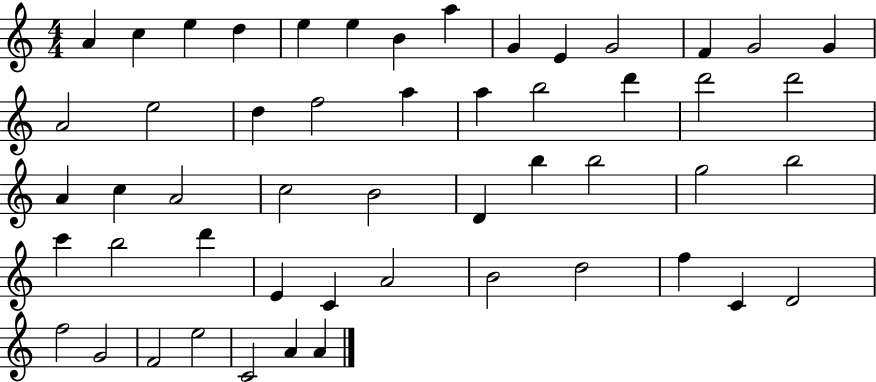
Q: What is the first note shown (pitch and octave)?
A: A4